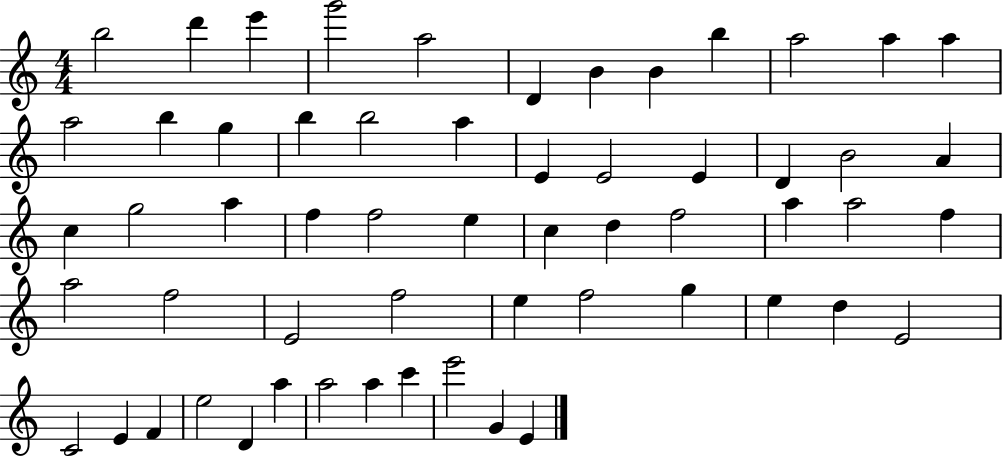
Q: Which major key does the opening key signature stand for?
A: C major